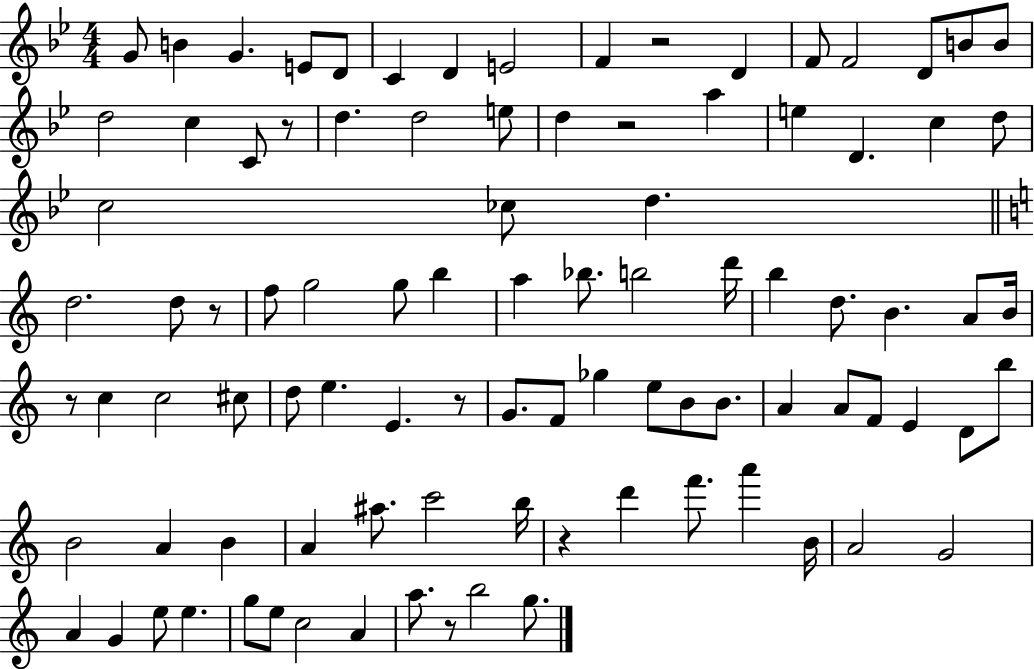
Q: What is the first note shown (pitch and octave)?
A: G4